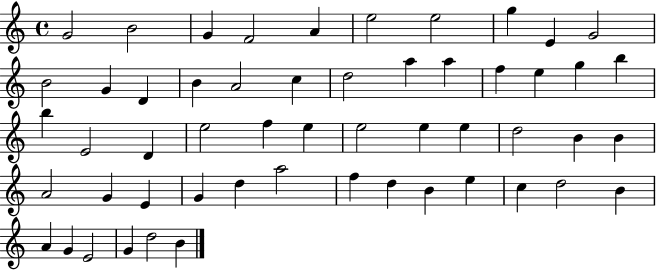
{
  \clef treble
  \time 4/4
  \defaultTimeSignature
  \key c \major
  g'2 b'2 | g'4 f'2 a'4 | e''2 e''2 | g''4 e'4 g'2 | \break b'2 g'4 d'4 | b'4 a'2 c''4 | d''2 a''4 a''4 | f''4 e''4 g''4 b''4 | \break b''4 e'2 d'4 | e''2 f''4 e''4 | e''2 e''4 e''4 | d''2 b'4 b'4 | \break a'2 g'4 e'4 | g'4 d''4 a''2 | f''4 d''4 b'4 e''4 | c''4 d''2 b'4 | \break a'4 g'4 e'2 | g'4 d''2 b'4 | \bar "|."
}